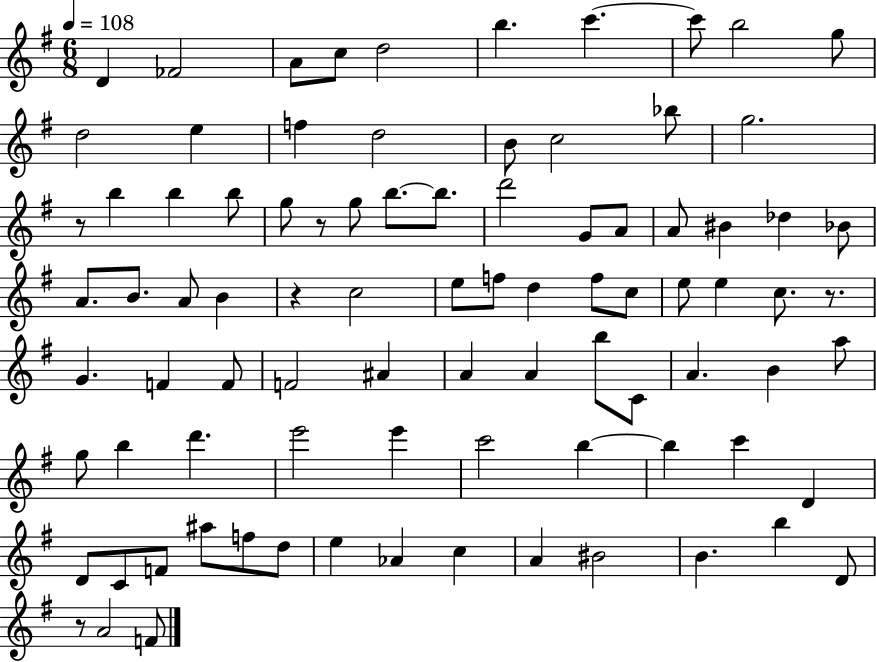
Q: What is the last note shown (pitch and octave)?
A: F4